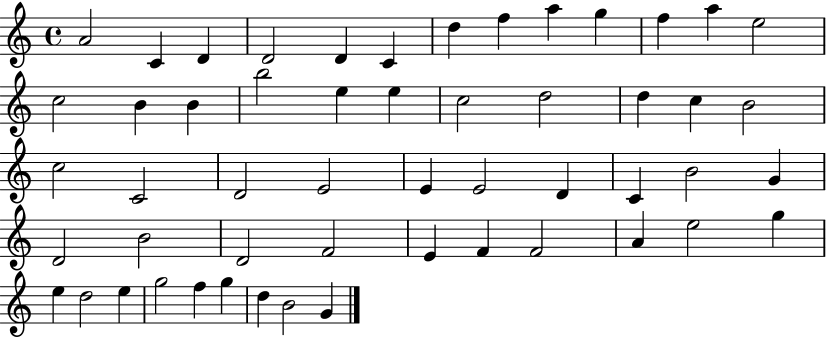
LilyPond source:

{
  \clef treble
  \time 4/4
  \defaultTimeSignature
  \key c \major
  a'2 c'4 d'4 | d'2 d'4 c'4 | d''4 f''4 a''4 g''4 | f''4 a''4 e''2 | \break c''2 b'4 b'4 | b''2 e''4 e''4 | c''2 d''2 | d''4 c''4 b'2 | \break c''2 c'2 | d'2 e'2 | e'4 e'2 d'4 | c'4 b'2 g'4 | \break d'2 b'2 | d'2 f'2 | e'4 f'4 f'2 | a'4 e''2 g''4 | \break e''4 d''2 e''4 | g''2 f''4 g''4 | d''4 b'2 g'4 | \bar "|."
}